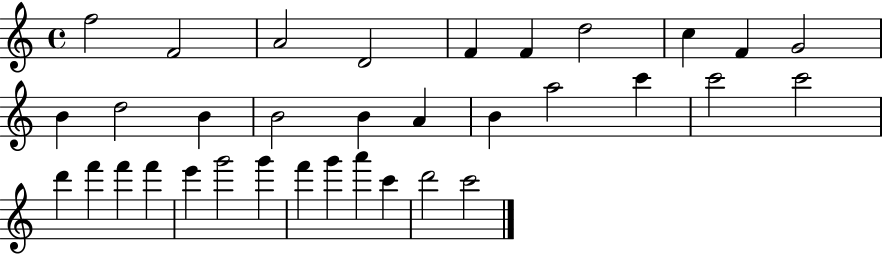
X:1
T:
M:C
L:1/8
K:C
f4 F4 | A4 D4 | F2 F2 d4 | c2 F2 G4 |
B2 d4 B2 | B4 B2 A2 | B2 a4 c'2 | c'4 c'4 |
d'2 f'2 f'2 f'2 | e'2 g'4 g'2 | f'2 g'2 a'2 c'2 | d'4 c'4 |]